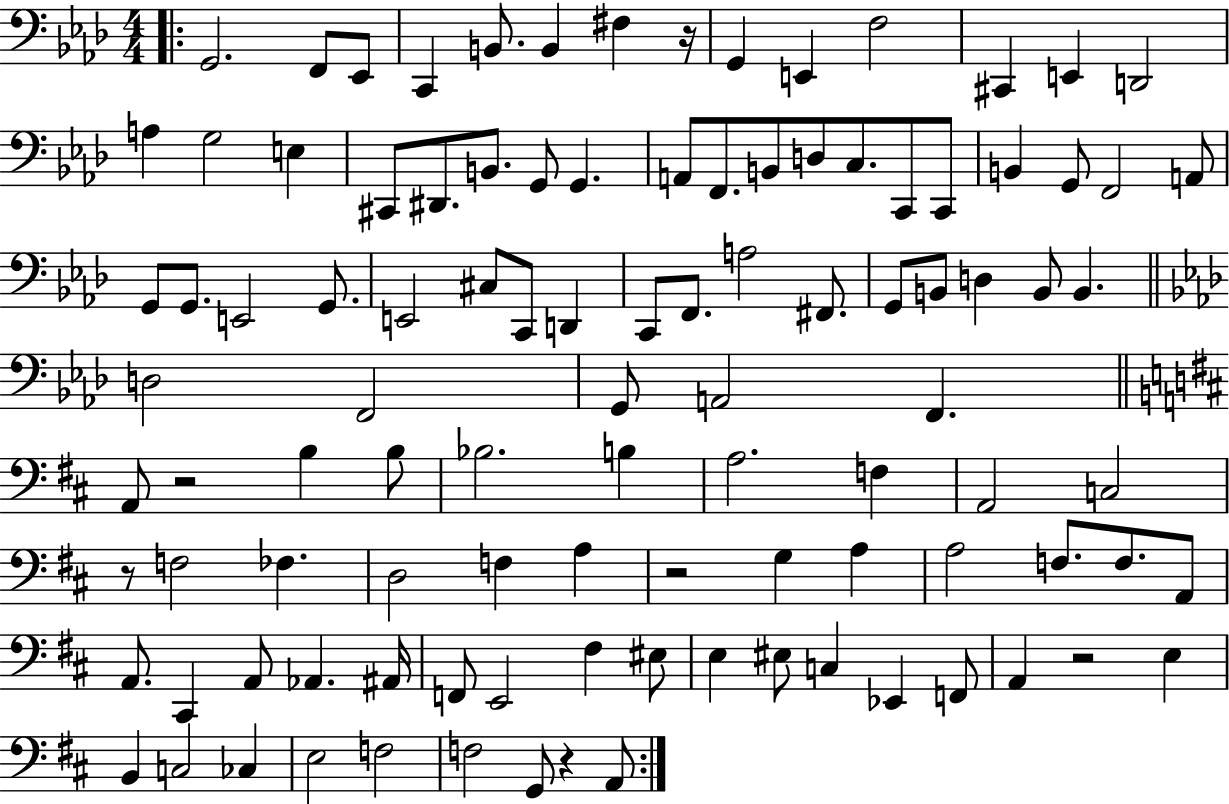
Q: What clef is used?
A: bass